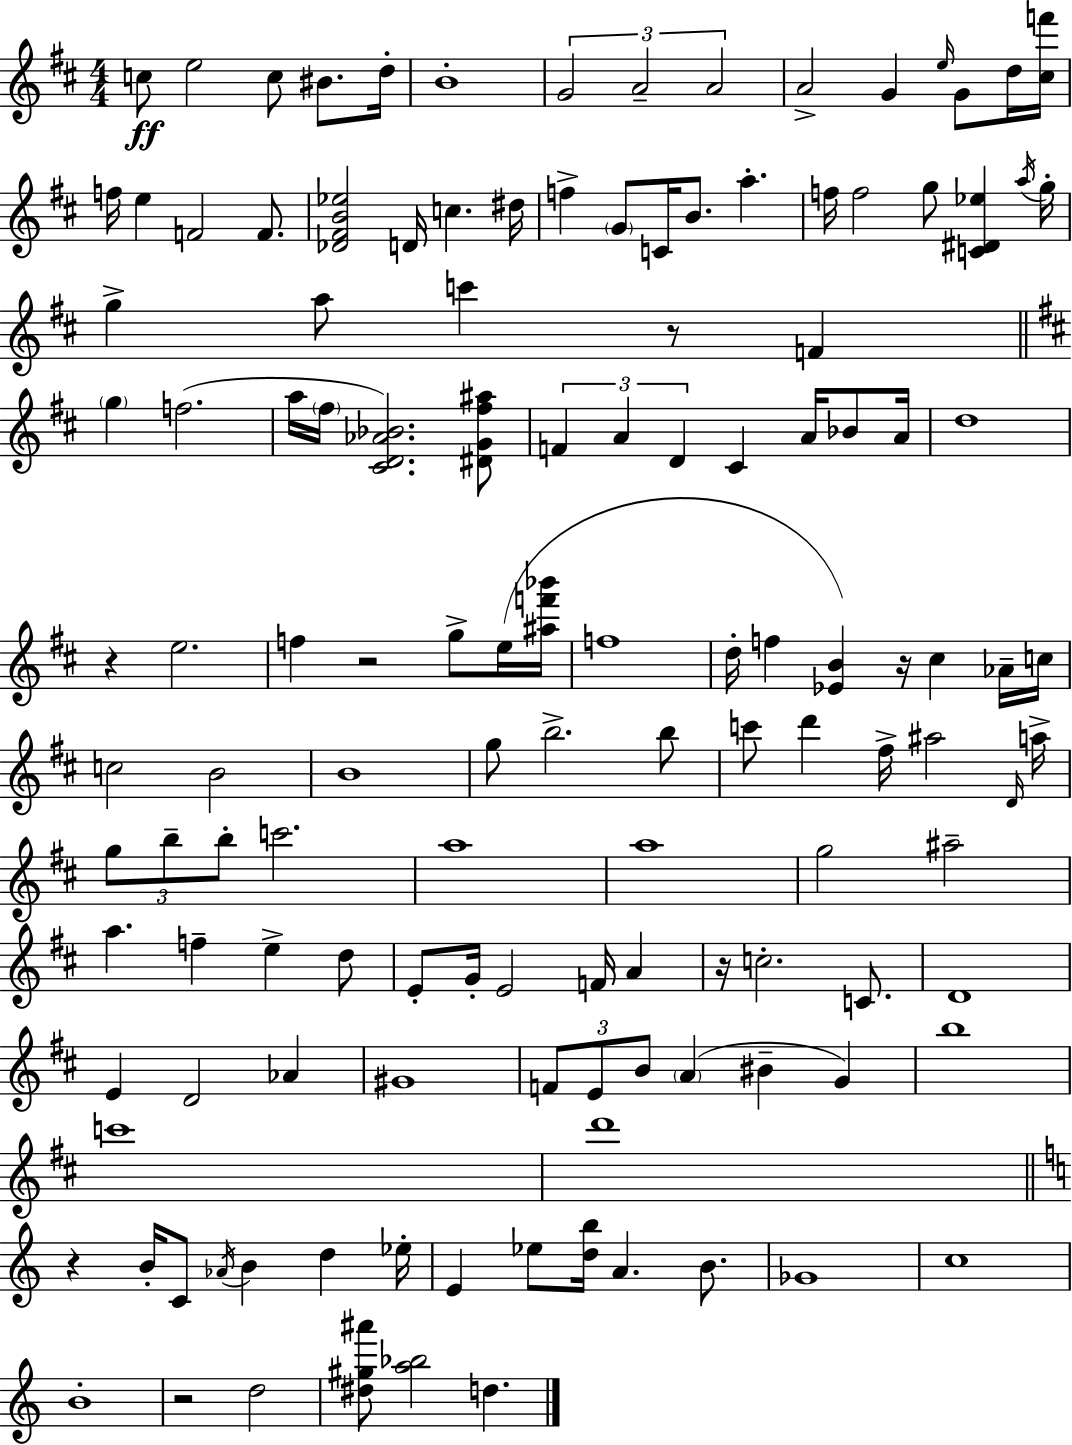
C5/e E5/h C5/e B#4/e. D5/s B4/w 3(G4/h A4/h A4/h) A4/h G4/q {E5/s} G4/e D5/s [C#5,F6]/s F5/s E5/q F4/h F4/e. [Db4,F#4,B4,Eb5]/h D4/s C5/q. D#5/s F5/q G4/e C4/s B4/e. A5/q. F5/s F5/h G5/e [C4,D#4,Eb5]/q {A5/s} G5/s G5/q A5/e C6/q R/e F4/q G5/q F5/h. A5/s F#5/s [C#4,D4,Ab4,Bb4]/h. [D#4,G4,F#5,A#5]/e 3(F4/q A4/q D4/q) C#4/q A4/s Bb4/e A4/s D5/w R/q E5/h. F5/q R/h G5/e E5/s [A#5,F6,Bb6]/s F5/w D5/s F5/q [Eb4,B4]/q R/s C#5/q Ab4/s C5/s C5/h B4/h B4/w G5/e B5/h. B5/e C6/e D6/q F#5/s A#5/h {D4/s} A5/s 3(G5/e B5/e B5/e) C6/h. A5/w A5/w G5/h A#5/h A5/q. F5/q E5/q D5/e E4/e G4/s E4/h F4/s A4/q R/s C5/h. C4/e. D4/w E4/q D4/h Ab4/q G#4/w 3(F4/e E4/e B4/e) A4/q B#4/q G4/q B5/w C6/w D6/w R/q B4/s C4/e {Ab4/s} B4/q D5/q Eb5/s E4/q Eb5/e [D5,B5]/s A4/q. B4/e. Gb4/w C5/w B4/w R/h D5/h [D#5,G#5,A#6]/e [A5,Bb5]/h D5/q.